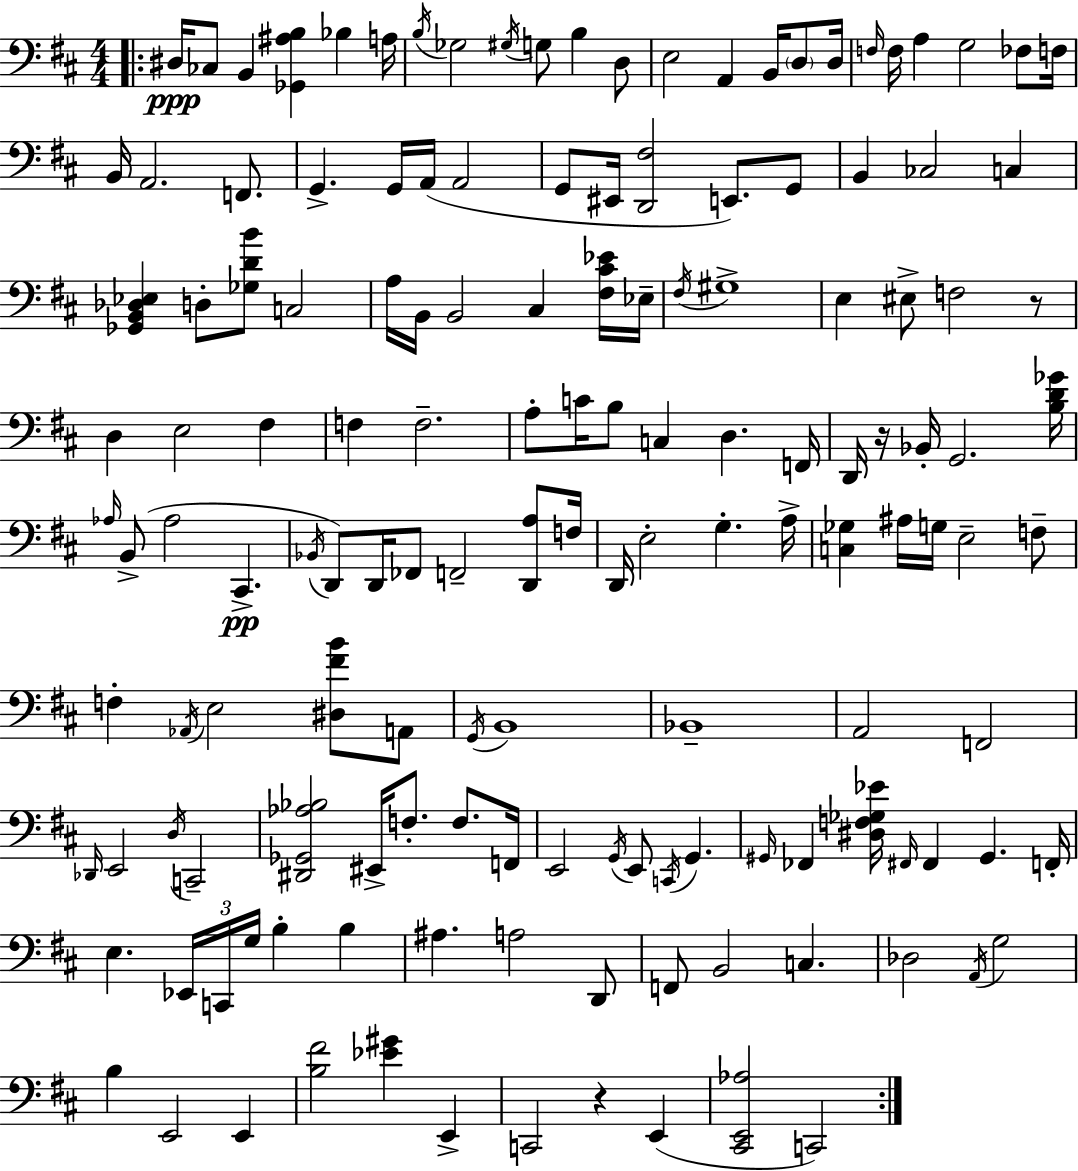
X:1
T:
M:4/4
L:1/8
K:D clef=bass
|: !ppp!^D,/2 _C, B,,2 [_G,,^A,B,]2 _B,2 =A,/2 | {/B,/2} _G,4 {/^G,/2} =G, B,2 D, | E,4 A,,2 B,,/2 D, D,/2 | {=F,/2} =F,/2 A,2 G,4 _F, =F,/2 |
B,,/2 A,,6 =F,,3/2 | !accent!G,,3 G,,/2 (A,,/2 A,,4 | G,, ^E,,/2 [D,,F,]4 =E,,3/2) G,, | B,,2 _C,4 =C,2 |
[_G,,B,,_D,_E,]2 .=D, [_G,=DB] =C,4 | A,/2 B,,/2 B,,4 C,2 [F,C_E]/2 !tenuto!_E,/2 | {/F,/2} !accent!^G,8 | E,2 !accent!^E, =F,4 z |
D,2 E,4 F,2 | =F,2 !tenuto!=F,6 | .A, =C/2 B, =C,2 D,3 =F,,/2 | D,,/2 z/2 ._B,,/2 G,,6 [=B,D_G]/2 |
{_A,/2} (!accent!B,, _A,4 !pp!!accent!C,,3 | {/_B,,/2} D,,) D,,/2 _F,, !tenuto!=F,,4 [D,,A,] =F,/2 | D,,/2 .E,4 .G,3 !accent!A,/2 | [=C,_G,]2 ^A,/2 =G,/2 !tenuto!E,4 !tenuto!=F, |
.=F,2 {/_A,,/2} E,4 [^D,^FB] =A,, | {/G,,/2} B,,8 | !tenuto!_B,,8 | A,,4 =F,,4 |
{_D,,/2} E,,4 {/=D,/2} !tenuto!=C,,4 | [^D,,_G,,_A,_B,]4 !accent!^E,,/2 .=F,3/2 =F,3/2 =F,,/2 | E,,4 {/G,,/2} E,, {/=C,,/2} G,,3 | {^G,,/2} _F,,2 [^D,=F,_G,_E]/2 {^F,,/2} ^F,,2 ^G,,3 .=F,,/2 |
E,3 (3_E,,/2 =C,,/2 G,/2 .B,2 B,2 | ^A,3 =A,4 D,, | =F,, B,,4 =C,3 | _D,4 {/A,,/2} G,4 |
B,2 E,,4 E,,2 | [B,F]4 [_E^G]2 !accent!=E,,2 | =C,,4 z2 (E,,2 | [C,,E,,_A,]4 =C,,4) :|